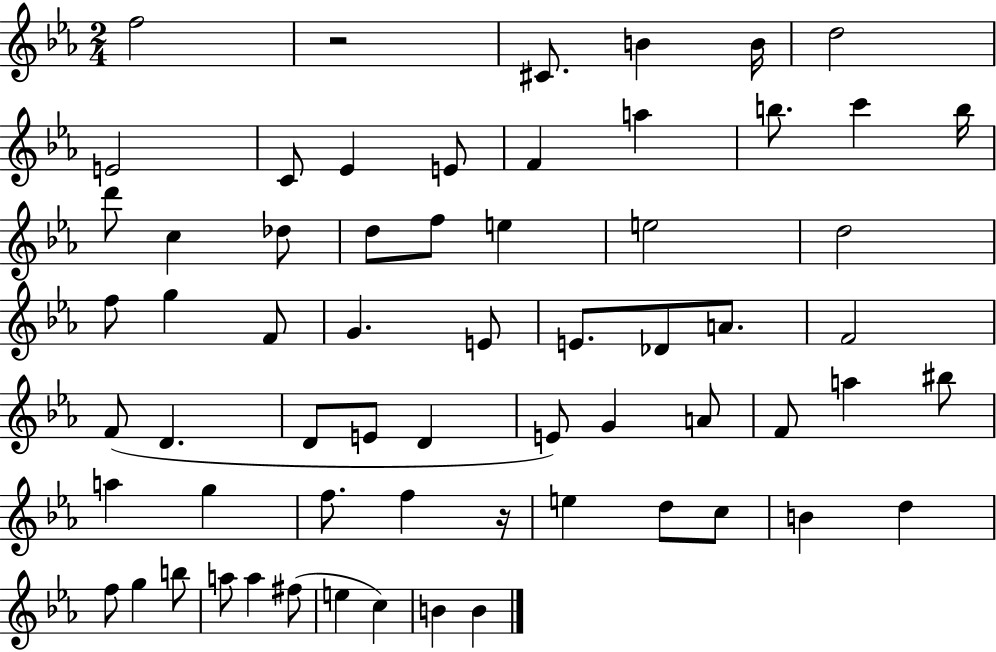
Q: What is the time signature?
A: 2/4